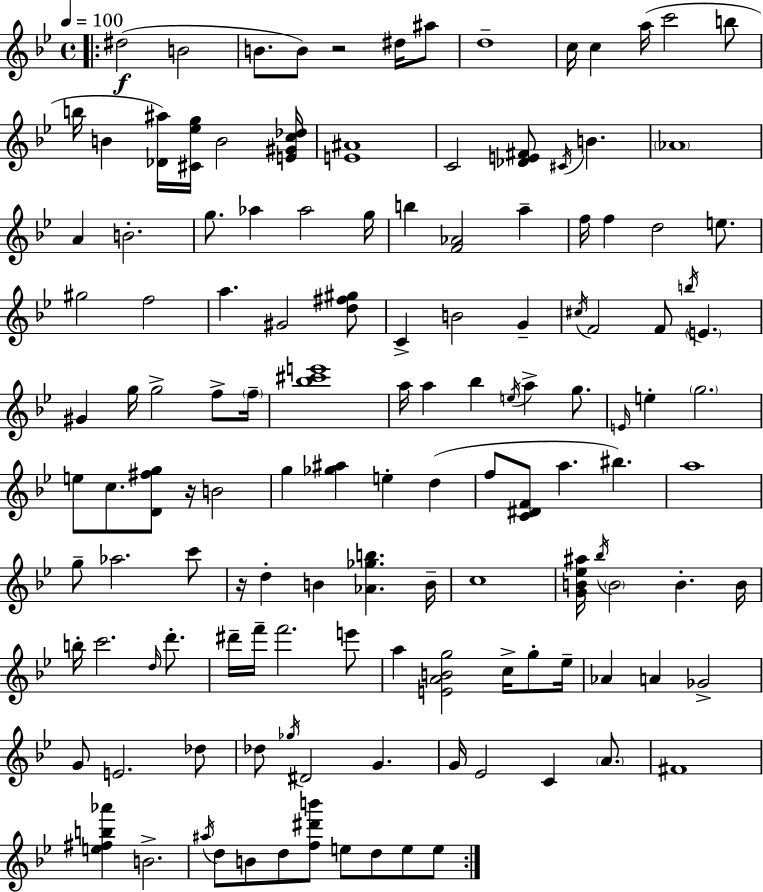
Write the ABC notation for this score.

X:1
T:
M:C
L:1/8
Q:1/4=100
K:Bb
|: (!f!^d4 =B4 | =B3/2 =B) z4 ^d/2 ^a | !tenuto!d8 | c/2 c2 (a/2 c'4 =b |
=b/2 =B2 [_D^a]/2) [^Ceg]/2 =B4 [=E^G=c_d]/2 | [=E^A]8 | C4 [_D=E^F] {/^C/2} =B3 | _A8 |
A2 .=B6 | g3/2 _a2 _a4 g/2 | =b2 [F_A]4 !tenuto!=a2 | f/2 f2 d4 =e3/2 |
^g4 f4 | a3 ^G4 [d^f^g] | !accent!C2 =B4 !tenuto!G2 | {/^c/2} F4 F {/=b/2} =E3 |
^G2 =g/2 !accent!=g4 !accent!f !tenuto!f/2 | [b^c'=e']8 | a/2 a2 b2 {/=e/2} !accent!a2 g3/2 | {=E/2} .=e2 g6 |
=e c3/2 [D^fg] z/2 =B4 | g2 [_g^a]2 .=e2 (d2 | f [C^DF] a3 ^b3) | a8 |
!tenuto!g _a6 c' | z/2 .d2 =B2 [_A_g=b]3 !tenuto!=B/2 | c8 | [G=Be^a]/2 {/_b/2} =B4 .=B3 =B/2 |
.=b/2 c'6 {d/2} .d'3/2 | !tenuto!^d'/2 !tenuto!f'/2 f'6 =e' | a2 [=EA=Bg]4 !accent!c/2 .g !tenuto!_e/2 | _A2 =A2 !accent!_G4 |
G =E6 _d | _d {/_g/2} ^D4 =G3 | G/2 E4 C2 A3/2 | ^F8 |
[=e^f=b_a']2 !accent!=B6 | {/^a/2} d =B d [f^d'=b'] =e =d =e =e :|